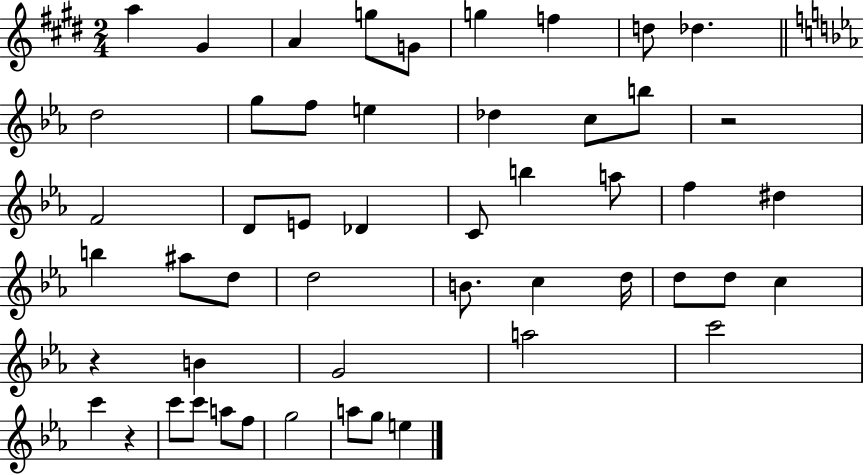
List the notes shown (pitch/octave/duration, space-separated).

A5/q G#4/q A4/q G5/e G4/e G5/q F5/q D5/e Db5/q. D5/h G5/e F5/e E5/q Db5/q C5/e B5/e R/h F4/h D4/e E4/e Db4/q C4/e B5/q A5/e F5/q D#5/q B5/q A#5/e D5/e D5/h B4/e. C5/q D5/s D5/e D5/e C5/q R/q B4/q G4/h A5/h C6/h C6/q R/q C6/e C6/e A5/e F5/e G5/h A5/e G5/e E5/q